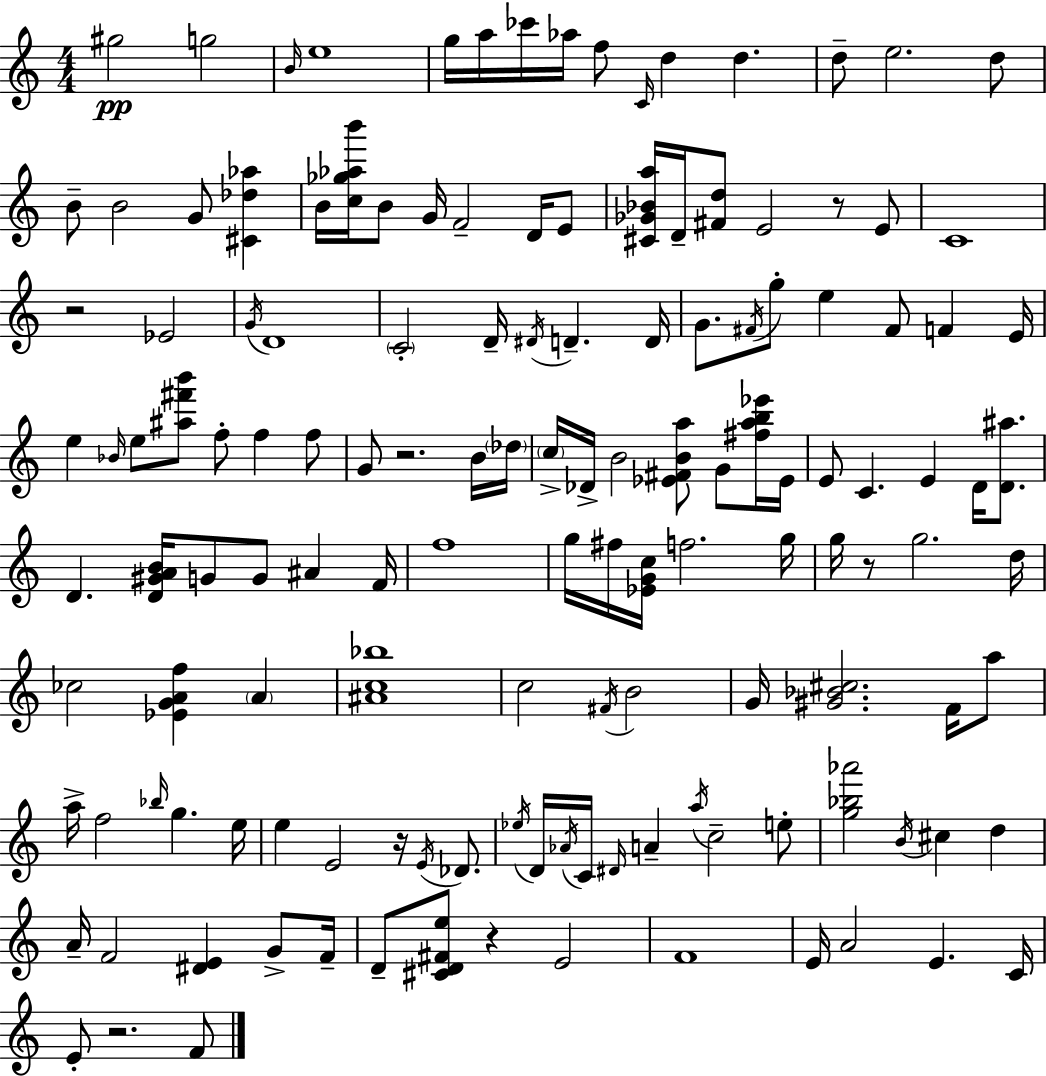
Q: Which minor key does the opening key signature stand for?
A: A minor